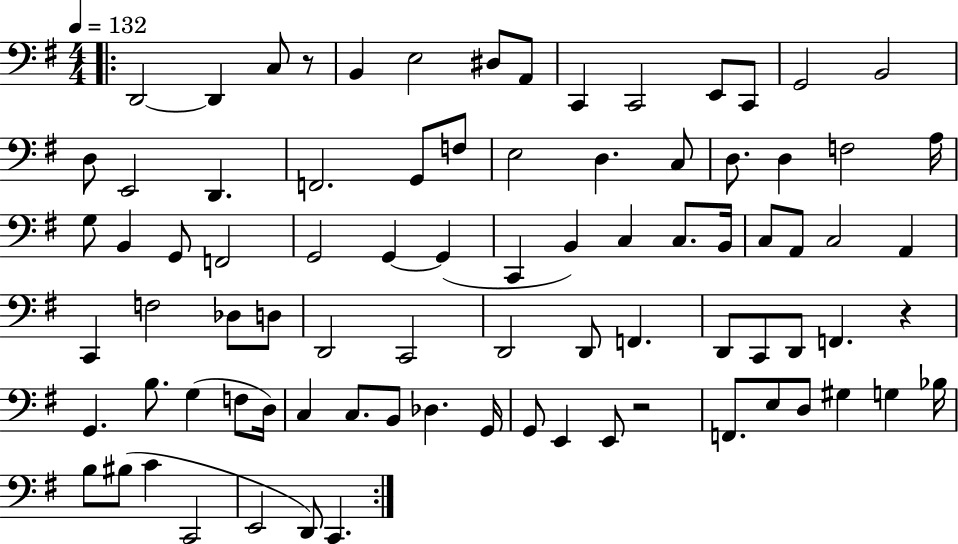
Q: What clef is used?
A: bass